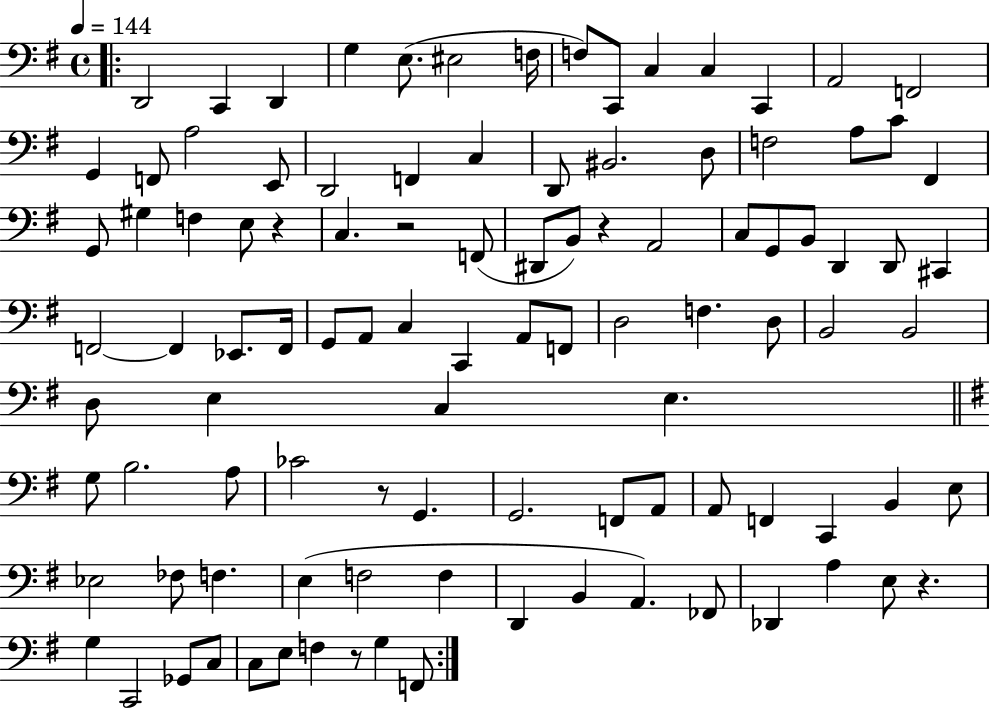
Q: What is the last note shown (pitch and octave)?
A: F2